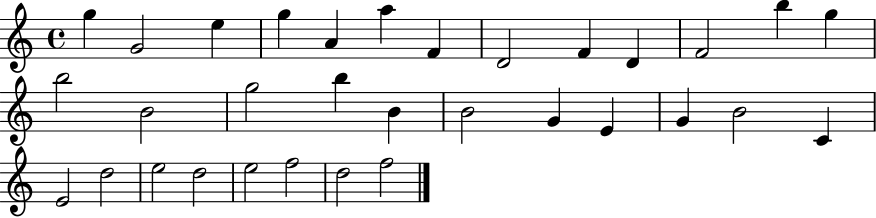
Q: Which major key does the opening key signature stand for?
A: C major